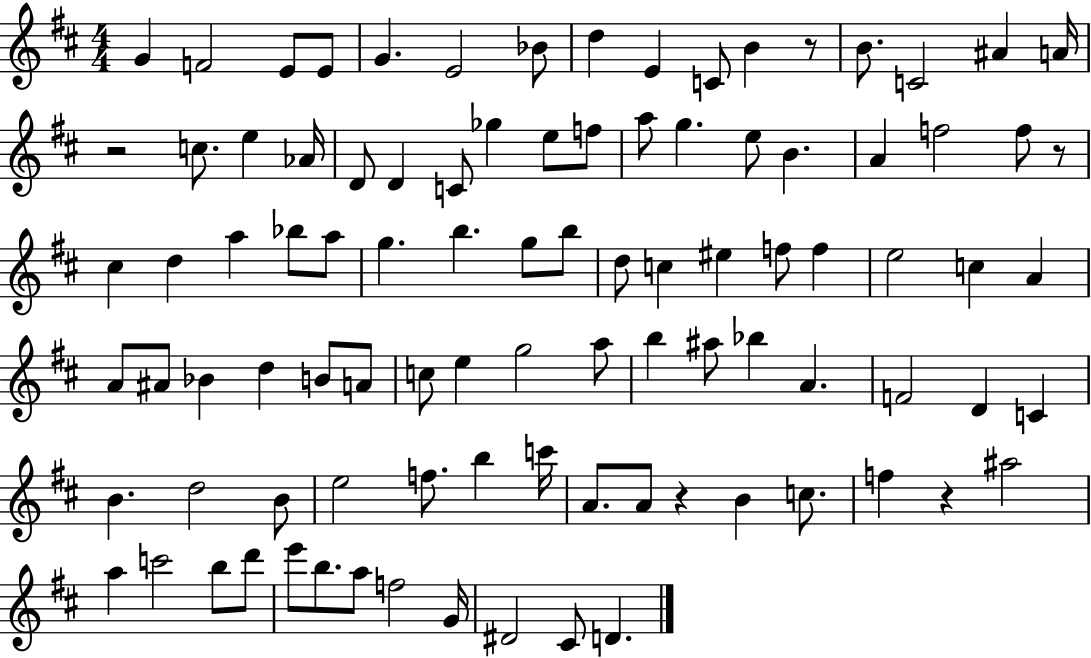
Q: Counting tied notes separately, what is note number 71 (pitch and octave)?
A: B5